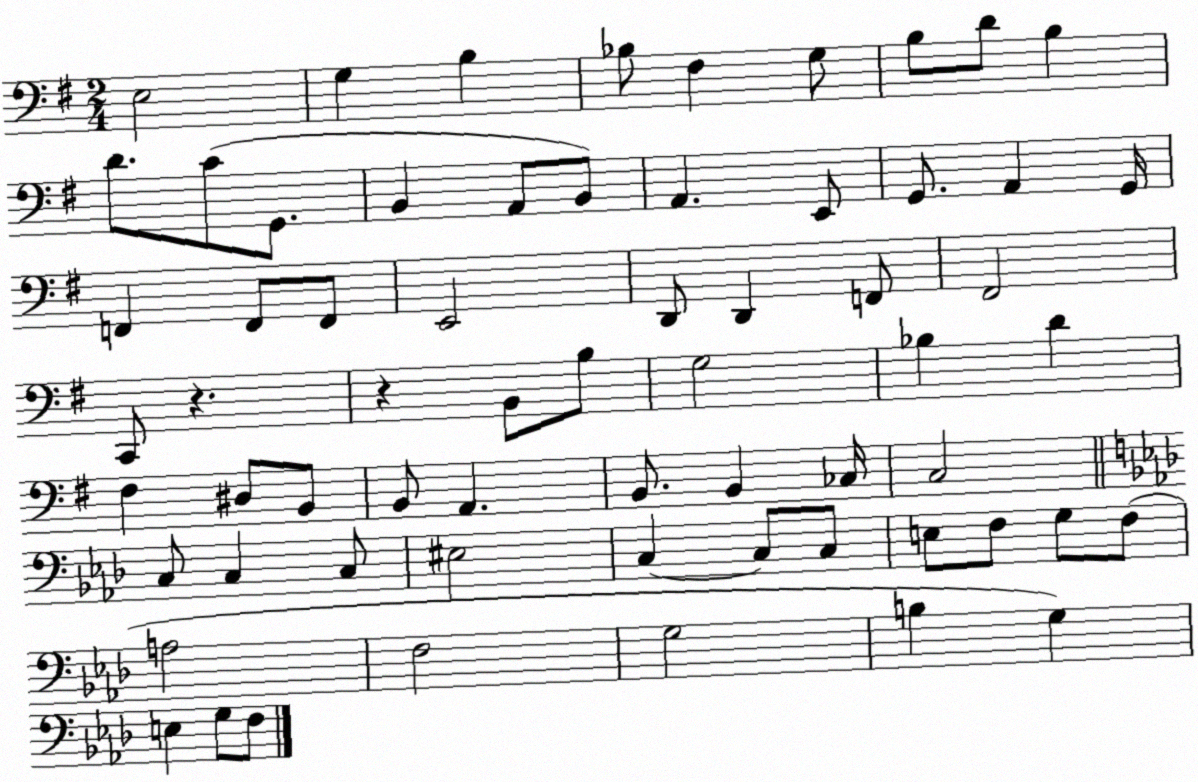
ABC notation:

X:1
T:
M:2/4
L:1/8
K:G clef=bass
E,4 | G,2 B,2 | _B, F,2 G, | B, D B,2 |
D3/2 (C G,,3/2 | B,,2 A,, B,,) | A,,3 E,, | G,,3/2 A,,2 G,,/2 |
=F,,2 =F,, =F,, | E,,4 | D,, D,,2 =F,, | F,,4 |
C,, z3 | z2 B,, B, | G,4 | _B,2 D2 |
F,2 ^D, B,, | B,, A,,3 | B,,3/2 B,,2 _C,/2 | C,4 ||
K:Ab clef=bass
C, C,2 C, | ^E,4 | C,2- C, C, | =E, F, G, (F, |
=A,4 | F,4 | G,4 | =B,2 G,2) |
=E,2 G, F, |]